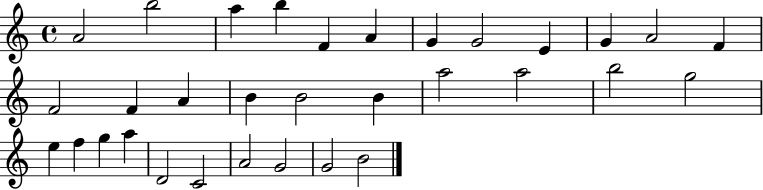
{
  \clef treble
  \time 4/4
  \defaultTimeSignature
  \key c \major
  a'2 b''2 | a''4 b''4 f'4 a'4 | g'4 g'2 e'4 | g'4 a'2 f'4 | \break f'2 f'4 a'4 | b'4 b'2 b'4 | a''2 a''2 | b''2 g''2 | \break e''4 f''4 g''4 a''4 | d'2 c'2 | a'2 g'2 | g'2 b'2 | \break \bar "|."
}